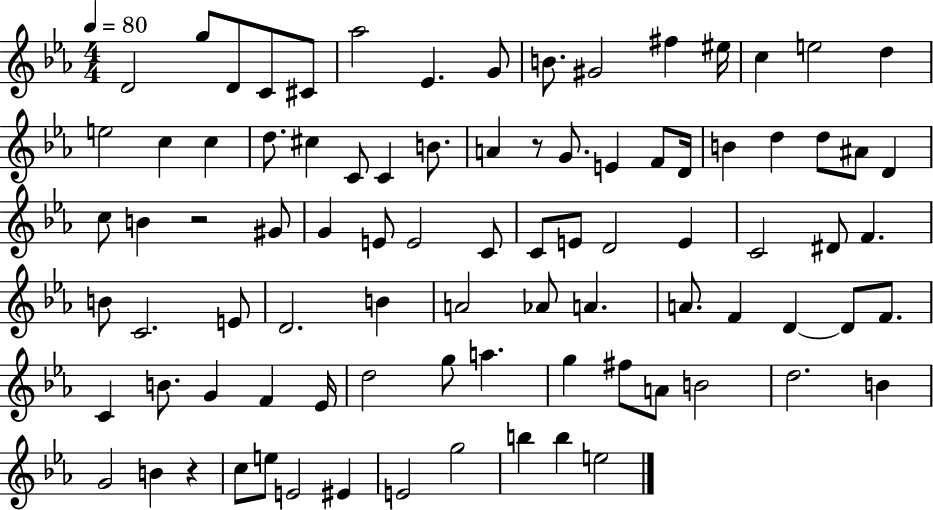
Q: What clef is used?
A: treble